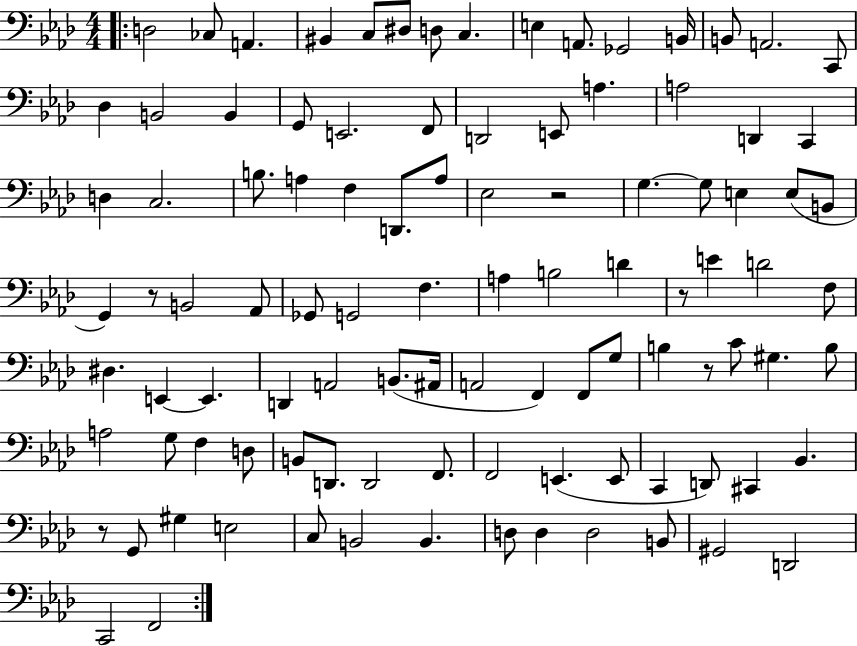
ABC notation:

X:1
T:
M:4/4
L:1/8
K:Ab clef=bass
|: =D,4 _C, =A,,3 | ^B,,2 C, ^D, =D, C,3 | =E,2 =A,,3/2 _G,,4 =B,,/2 | =B,, =A,,6 C,, |
D,2 =B,,4 =B,,2 | G,, =E,,6 F,, | =D,,4 =E,, =A,3 | =A,4 =D,,2 C,,2 |
=D,2 C,6 | =B,3/2 =A,2 F,2 =D,,3/2 =A, | E,4 z4 | G,3- G, =E,2 (=E, =B,, |
G,,2) z =B,,4 A,, | _G,, =G,,4 F,3 | =A,2 =B,4 =D2 | z =E2 =D4 F, |
^D,3 =E,,2- =E,,3 | =D,,2 =A,,4 (=B,,3/2 ^A,,/2 | =A,,4 F,,2) F,, G, | =B,2 z C ^G,3 =B, |
=A,4 G, F,2 =D, | =B,, =D,,3/2 =D,,4 F,,3/2 | F,,4 (=E,,3 =E,, | C,,2 =D,,) ^C,,2 B,,3 |
z G,, ^G,2 =E,4 | C, =B,,4 =B,,3 | =D, =D,2 =D,4 =B,, | ^G,,4 =D,,4 |
C,,4 F,,4 :|